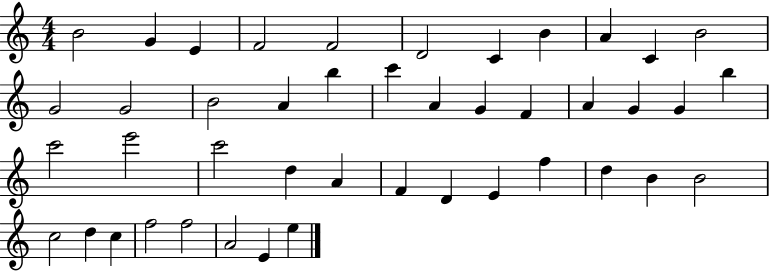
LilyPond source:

{
  \clef treble
  \numericTimeSignature
  \time 4/4
  \key c \major
  b'2 g'4 e'4 | f'2 f'2 | d'2 c'4 b'4 | a'4 c'4 b'2 | \break g'2 g'2 | b'2 a'4 b''4 | c'''4 a'4 g'4 f'4 | a'4 g'4 g'4 b''4 | \break c'''2 e'''2 | c'''2 d''4 a'4 | f'4 d'4 e'4 f''4 | d''4 b'4 b'2 | \break c''2 d''4 c''4 | f''2 f''2 | a'2 e'4 e''4 | \bar "|."
}